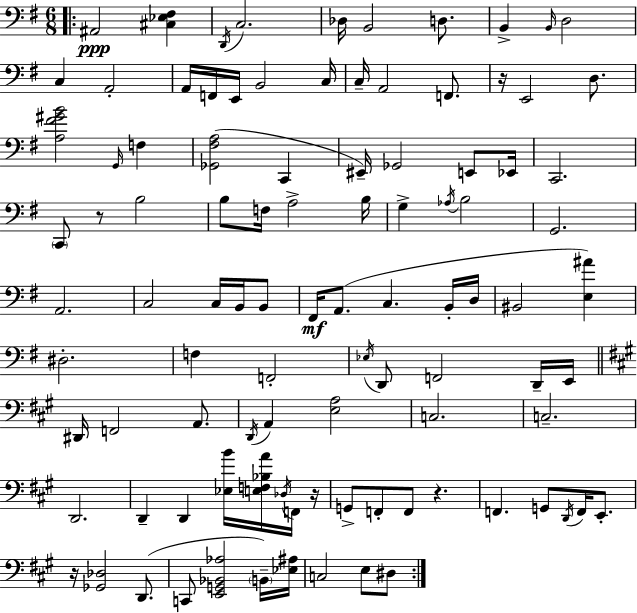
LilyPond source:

{
  \clef bass
  \numericTimeSignature
  \time 6/8
  \key g \major
  \repeat volta 2 { \bar ".|:" ais,2\ppp <cis ees fis>4 | \acciaccatura { d,16 } c2. | des16 b,2 d8. | b,4-> \grace { b,16 } d2 | \break c4 a,2-. | a,16 f,16 e,16 b,2 c16 | c16-- a,2 f,8. | r16 e,2 d8. | \break <a fis' gis' b'>2 \grace { g,16 } f4 | <ges, fis a>2( c,4 | eis,16--) ges,2 e,8 ees,16 | c,2. | \break \parenthesize c,8 r8 b2 | b8 f16 a2-> b16 | g4-> \acciaccatura { aes16 } b2 | g,2. | \break a,2. | c2 c16 b,16 b,8 | fis,16\mf a,8.( c4. b,16-. d16 | bis,2 <e ais'>4) | \break dis2.-. | f4 f,2-. | \acciaccatura { ees16 } d,8 f,2 d,16-- e,16 | \bar "||" \break \key a \major dis,16 f,2 a,8. | \acciaccatura { d,16 } a,4 <e a>2 | c2. | c2.-- | \break d,2. | d,4-- d,4 <ees b'>16 <e f bes a'>16 \acciaccatura { des16 } f,16 r16 | g,8-> f,8-. f,8 r4. | f,4. g,8 \acciaccatura { d,16 } f,16 e,8.-. | \break r16 <ges, des>2 d,8.( | c,8 <e, g, bes, aes>2 \parenthesize b,16--) <ees ais>16 | c2 e8 dis8 | }
}